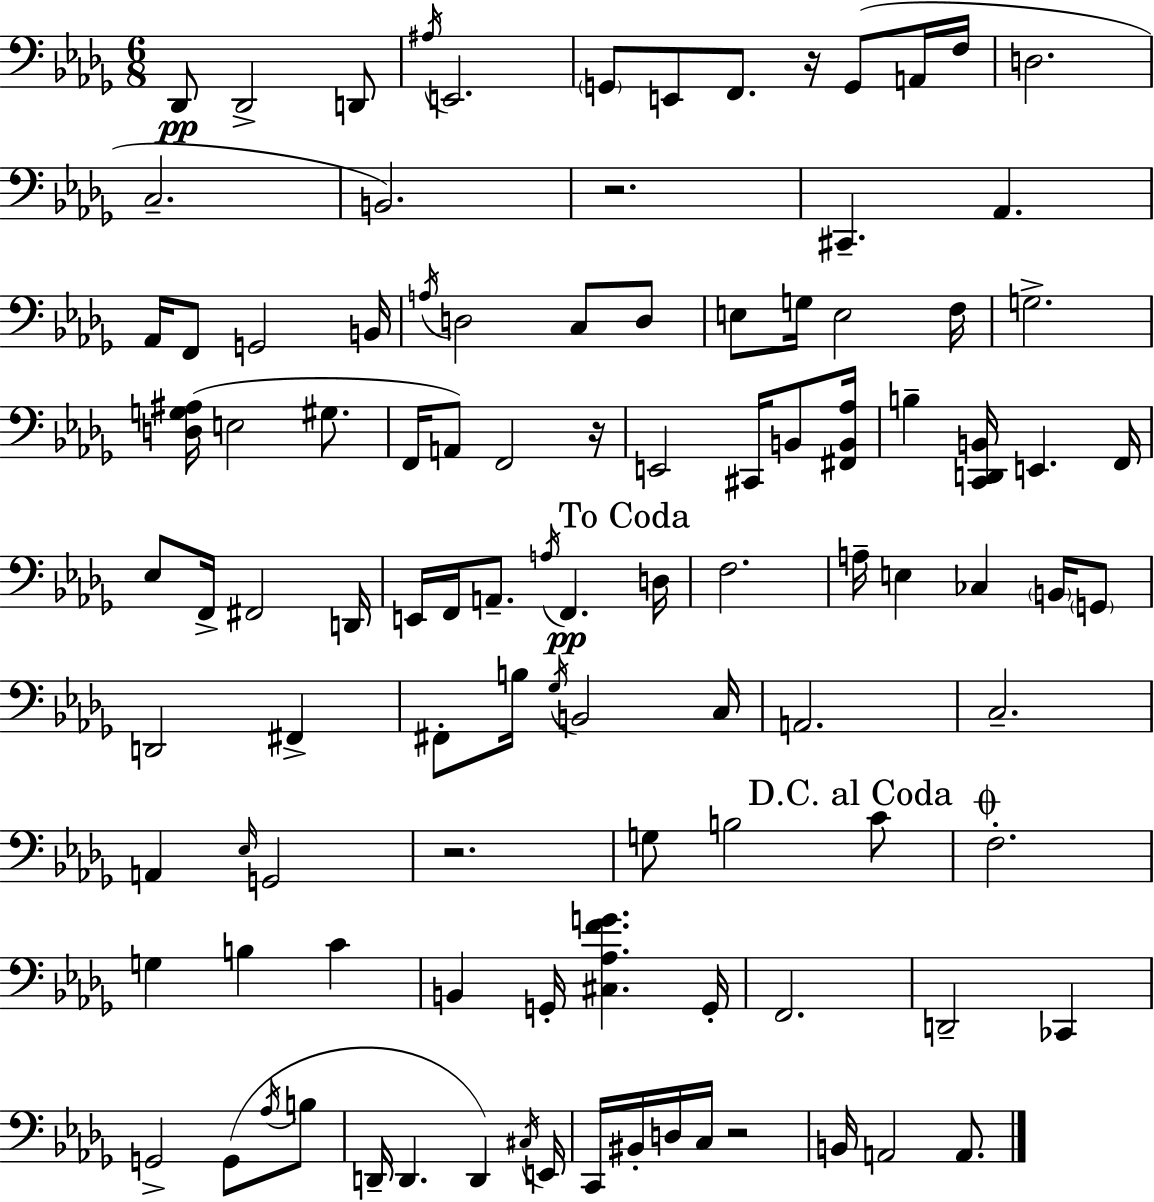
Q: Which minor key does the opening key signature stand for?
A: Bb minor